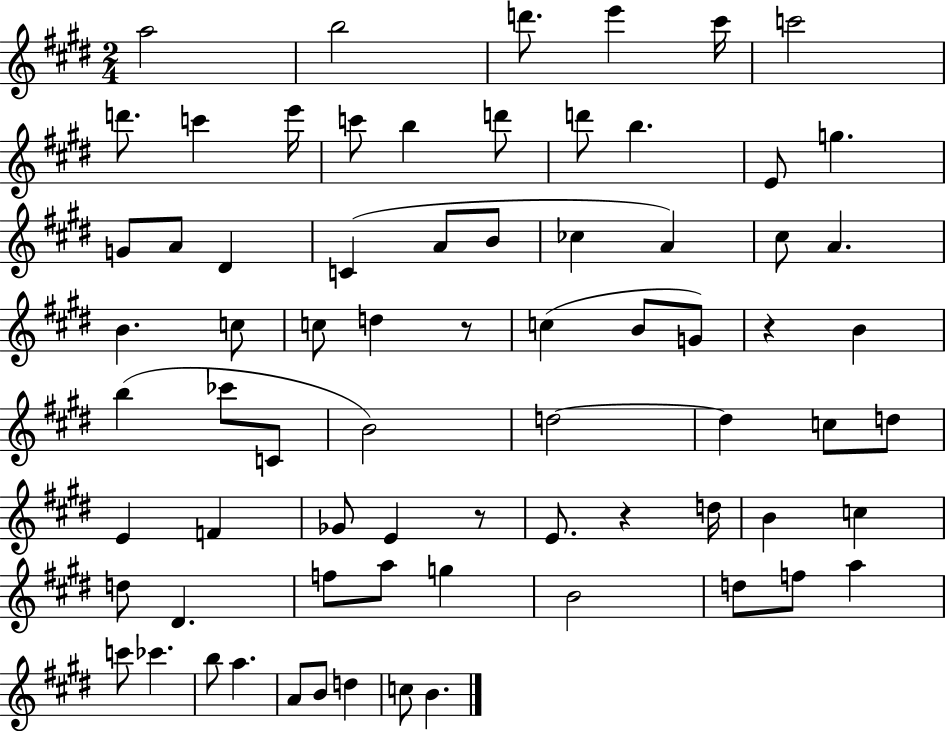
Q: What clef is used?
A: treble